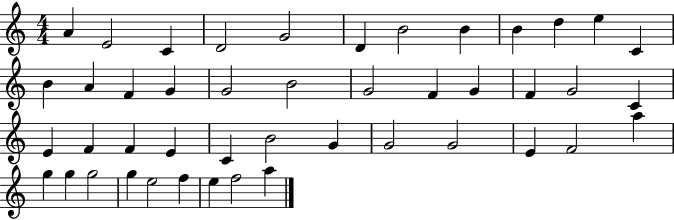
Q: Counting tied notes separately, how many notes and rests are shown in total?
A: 45